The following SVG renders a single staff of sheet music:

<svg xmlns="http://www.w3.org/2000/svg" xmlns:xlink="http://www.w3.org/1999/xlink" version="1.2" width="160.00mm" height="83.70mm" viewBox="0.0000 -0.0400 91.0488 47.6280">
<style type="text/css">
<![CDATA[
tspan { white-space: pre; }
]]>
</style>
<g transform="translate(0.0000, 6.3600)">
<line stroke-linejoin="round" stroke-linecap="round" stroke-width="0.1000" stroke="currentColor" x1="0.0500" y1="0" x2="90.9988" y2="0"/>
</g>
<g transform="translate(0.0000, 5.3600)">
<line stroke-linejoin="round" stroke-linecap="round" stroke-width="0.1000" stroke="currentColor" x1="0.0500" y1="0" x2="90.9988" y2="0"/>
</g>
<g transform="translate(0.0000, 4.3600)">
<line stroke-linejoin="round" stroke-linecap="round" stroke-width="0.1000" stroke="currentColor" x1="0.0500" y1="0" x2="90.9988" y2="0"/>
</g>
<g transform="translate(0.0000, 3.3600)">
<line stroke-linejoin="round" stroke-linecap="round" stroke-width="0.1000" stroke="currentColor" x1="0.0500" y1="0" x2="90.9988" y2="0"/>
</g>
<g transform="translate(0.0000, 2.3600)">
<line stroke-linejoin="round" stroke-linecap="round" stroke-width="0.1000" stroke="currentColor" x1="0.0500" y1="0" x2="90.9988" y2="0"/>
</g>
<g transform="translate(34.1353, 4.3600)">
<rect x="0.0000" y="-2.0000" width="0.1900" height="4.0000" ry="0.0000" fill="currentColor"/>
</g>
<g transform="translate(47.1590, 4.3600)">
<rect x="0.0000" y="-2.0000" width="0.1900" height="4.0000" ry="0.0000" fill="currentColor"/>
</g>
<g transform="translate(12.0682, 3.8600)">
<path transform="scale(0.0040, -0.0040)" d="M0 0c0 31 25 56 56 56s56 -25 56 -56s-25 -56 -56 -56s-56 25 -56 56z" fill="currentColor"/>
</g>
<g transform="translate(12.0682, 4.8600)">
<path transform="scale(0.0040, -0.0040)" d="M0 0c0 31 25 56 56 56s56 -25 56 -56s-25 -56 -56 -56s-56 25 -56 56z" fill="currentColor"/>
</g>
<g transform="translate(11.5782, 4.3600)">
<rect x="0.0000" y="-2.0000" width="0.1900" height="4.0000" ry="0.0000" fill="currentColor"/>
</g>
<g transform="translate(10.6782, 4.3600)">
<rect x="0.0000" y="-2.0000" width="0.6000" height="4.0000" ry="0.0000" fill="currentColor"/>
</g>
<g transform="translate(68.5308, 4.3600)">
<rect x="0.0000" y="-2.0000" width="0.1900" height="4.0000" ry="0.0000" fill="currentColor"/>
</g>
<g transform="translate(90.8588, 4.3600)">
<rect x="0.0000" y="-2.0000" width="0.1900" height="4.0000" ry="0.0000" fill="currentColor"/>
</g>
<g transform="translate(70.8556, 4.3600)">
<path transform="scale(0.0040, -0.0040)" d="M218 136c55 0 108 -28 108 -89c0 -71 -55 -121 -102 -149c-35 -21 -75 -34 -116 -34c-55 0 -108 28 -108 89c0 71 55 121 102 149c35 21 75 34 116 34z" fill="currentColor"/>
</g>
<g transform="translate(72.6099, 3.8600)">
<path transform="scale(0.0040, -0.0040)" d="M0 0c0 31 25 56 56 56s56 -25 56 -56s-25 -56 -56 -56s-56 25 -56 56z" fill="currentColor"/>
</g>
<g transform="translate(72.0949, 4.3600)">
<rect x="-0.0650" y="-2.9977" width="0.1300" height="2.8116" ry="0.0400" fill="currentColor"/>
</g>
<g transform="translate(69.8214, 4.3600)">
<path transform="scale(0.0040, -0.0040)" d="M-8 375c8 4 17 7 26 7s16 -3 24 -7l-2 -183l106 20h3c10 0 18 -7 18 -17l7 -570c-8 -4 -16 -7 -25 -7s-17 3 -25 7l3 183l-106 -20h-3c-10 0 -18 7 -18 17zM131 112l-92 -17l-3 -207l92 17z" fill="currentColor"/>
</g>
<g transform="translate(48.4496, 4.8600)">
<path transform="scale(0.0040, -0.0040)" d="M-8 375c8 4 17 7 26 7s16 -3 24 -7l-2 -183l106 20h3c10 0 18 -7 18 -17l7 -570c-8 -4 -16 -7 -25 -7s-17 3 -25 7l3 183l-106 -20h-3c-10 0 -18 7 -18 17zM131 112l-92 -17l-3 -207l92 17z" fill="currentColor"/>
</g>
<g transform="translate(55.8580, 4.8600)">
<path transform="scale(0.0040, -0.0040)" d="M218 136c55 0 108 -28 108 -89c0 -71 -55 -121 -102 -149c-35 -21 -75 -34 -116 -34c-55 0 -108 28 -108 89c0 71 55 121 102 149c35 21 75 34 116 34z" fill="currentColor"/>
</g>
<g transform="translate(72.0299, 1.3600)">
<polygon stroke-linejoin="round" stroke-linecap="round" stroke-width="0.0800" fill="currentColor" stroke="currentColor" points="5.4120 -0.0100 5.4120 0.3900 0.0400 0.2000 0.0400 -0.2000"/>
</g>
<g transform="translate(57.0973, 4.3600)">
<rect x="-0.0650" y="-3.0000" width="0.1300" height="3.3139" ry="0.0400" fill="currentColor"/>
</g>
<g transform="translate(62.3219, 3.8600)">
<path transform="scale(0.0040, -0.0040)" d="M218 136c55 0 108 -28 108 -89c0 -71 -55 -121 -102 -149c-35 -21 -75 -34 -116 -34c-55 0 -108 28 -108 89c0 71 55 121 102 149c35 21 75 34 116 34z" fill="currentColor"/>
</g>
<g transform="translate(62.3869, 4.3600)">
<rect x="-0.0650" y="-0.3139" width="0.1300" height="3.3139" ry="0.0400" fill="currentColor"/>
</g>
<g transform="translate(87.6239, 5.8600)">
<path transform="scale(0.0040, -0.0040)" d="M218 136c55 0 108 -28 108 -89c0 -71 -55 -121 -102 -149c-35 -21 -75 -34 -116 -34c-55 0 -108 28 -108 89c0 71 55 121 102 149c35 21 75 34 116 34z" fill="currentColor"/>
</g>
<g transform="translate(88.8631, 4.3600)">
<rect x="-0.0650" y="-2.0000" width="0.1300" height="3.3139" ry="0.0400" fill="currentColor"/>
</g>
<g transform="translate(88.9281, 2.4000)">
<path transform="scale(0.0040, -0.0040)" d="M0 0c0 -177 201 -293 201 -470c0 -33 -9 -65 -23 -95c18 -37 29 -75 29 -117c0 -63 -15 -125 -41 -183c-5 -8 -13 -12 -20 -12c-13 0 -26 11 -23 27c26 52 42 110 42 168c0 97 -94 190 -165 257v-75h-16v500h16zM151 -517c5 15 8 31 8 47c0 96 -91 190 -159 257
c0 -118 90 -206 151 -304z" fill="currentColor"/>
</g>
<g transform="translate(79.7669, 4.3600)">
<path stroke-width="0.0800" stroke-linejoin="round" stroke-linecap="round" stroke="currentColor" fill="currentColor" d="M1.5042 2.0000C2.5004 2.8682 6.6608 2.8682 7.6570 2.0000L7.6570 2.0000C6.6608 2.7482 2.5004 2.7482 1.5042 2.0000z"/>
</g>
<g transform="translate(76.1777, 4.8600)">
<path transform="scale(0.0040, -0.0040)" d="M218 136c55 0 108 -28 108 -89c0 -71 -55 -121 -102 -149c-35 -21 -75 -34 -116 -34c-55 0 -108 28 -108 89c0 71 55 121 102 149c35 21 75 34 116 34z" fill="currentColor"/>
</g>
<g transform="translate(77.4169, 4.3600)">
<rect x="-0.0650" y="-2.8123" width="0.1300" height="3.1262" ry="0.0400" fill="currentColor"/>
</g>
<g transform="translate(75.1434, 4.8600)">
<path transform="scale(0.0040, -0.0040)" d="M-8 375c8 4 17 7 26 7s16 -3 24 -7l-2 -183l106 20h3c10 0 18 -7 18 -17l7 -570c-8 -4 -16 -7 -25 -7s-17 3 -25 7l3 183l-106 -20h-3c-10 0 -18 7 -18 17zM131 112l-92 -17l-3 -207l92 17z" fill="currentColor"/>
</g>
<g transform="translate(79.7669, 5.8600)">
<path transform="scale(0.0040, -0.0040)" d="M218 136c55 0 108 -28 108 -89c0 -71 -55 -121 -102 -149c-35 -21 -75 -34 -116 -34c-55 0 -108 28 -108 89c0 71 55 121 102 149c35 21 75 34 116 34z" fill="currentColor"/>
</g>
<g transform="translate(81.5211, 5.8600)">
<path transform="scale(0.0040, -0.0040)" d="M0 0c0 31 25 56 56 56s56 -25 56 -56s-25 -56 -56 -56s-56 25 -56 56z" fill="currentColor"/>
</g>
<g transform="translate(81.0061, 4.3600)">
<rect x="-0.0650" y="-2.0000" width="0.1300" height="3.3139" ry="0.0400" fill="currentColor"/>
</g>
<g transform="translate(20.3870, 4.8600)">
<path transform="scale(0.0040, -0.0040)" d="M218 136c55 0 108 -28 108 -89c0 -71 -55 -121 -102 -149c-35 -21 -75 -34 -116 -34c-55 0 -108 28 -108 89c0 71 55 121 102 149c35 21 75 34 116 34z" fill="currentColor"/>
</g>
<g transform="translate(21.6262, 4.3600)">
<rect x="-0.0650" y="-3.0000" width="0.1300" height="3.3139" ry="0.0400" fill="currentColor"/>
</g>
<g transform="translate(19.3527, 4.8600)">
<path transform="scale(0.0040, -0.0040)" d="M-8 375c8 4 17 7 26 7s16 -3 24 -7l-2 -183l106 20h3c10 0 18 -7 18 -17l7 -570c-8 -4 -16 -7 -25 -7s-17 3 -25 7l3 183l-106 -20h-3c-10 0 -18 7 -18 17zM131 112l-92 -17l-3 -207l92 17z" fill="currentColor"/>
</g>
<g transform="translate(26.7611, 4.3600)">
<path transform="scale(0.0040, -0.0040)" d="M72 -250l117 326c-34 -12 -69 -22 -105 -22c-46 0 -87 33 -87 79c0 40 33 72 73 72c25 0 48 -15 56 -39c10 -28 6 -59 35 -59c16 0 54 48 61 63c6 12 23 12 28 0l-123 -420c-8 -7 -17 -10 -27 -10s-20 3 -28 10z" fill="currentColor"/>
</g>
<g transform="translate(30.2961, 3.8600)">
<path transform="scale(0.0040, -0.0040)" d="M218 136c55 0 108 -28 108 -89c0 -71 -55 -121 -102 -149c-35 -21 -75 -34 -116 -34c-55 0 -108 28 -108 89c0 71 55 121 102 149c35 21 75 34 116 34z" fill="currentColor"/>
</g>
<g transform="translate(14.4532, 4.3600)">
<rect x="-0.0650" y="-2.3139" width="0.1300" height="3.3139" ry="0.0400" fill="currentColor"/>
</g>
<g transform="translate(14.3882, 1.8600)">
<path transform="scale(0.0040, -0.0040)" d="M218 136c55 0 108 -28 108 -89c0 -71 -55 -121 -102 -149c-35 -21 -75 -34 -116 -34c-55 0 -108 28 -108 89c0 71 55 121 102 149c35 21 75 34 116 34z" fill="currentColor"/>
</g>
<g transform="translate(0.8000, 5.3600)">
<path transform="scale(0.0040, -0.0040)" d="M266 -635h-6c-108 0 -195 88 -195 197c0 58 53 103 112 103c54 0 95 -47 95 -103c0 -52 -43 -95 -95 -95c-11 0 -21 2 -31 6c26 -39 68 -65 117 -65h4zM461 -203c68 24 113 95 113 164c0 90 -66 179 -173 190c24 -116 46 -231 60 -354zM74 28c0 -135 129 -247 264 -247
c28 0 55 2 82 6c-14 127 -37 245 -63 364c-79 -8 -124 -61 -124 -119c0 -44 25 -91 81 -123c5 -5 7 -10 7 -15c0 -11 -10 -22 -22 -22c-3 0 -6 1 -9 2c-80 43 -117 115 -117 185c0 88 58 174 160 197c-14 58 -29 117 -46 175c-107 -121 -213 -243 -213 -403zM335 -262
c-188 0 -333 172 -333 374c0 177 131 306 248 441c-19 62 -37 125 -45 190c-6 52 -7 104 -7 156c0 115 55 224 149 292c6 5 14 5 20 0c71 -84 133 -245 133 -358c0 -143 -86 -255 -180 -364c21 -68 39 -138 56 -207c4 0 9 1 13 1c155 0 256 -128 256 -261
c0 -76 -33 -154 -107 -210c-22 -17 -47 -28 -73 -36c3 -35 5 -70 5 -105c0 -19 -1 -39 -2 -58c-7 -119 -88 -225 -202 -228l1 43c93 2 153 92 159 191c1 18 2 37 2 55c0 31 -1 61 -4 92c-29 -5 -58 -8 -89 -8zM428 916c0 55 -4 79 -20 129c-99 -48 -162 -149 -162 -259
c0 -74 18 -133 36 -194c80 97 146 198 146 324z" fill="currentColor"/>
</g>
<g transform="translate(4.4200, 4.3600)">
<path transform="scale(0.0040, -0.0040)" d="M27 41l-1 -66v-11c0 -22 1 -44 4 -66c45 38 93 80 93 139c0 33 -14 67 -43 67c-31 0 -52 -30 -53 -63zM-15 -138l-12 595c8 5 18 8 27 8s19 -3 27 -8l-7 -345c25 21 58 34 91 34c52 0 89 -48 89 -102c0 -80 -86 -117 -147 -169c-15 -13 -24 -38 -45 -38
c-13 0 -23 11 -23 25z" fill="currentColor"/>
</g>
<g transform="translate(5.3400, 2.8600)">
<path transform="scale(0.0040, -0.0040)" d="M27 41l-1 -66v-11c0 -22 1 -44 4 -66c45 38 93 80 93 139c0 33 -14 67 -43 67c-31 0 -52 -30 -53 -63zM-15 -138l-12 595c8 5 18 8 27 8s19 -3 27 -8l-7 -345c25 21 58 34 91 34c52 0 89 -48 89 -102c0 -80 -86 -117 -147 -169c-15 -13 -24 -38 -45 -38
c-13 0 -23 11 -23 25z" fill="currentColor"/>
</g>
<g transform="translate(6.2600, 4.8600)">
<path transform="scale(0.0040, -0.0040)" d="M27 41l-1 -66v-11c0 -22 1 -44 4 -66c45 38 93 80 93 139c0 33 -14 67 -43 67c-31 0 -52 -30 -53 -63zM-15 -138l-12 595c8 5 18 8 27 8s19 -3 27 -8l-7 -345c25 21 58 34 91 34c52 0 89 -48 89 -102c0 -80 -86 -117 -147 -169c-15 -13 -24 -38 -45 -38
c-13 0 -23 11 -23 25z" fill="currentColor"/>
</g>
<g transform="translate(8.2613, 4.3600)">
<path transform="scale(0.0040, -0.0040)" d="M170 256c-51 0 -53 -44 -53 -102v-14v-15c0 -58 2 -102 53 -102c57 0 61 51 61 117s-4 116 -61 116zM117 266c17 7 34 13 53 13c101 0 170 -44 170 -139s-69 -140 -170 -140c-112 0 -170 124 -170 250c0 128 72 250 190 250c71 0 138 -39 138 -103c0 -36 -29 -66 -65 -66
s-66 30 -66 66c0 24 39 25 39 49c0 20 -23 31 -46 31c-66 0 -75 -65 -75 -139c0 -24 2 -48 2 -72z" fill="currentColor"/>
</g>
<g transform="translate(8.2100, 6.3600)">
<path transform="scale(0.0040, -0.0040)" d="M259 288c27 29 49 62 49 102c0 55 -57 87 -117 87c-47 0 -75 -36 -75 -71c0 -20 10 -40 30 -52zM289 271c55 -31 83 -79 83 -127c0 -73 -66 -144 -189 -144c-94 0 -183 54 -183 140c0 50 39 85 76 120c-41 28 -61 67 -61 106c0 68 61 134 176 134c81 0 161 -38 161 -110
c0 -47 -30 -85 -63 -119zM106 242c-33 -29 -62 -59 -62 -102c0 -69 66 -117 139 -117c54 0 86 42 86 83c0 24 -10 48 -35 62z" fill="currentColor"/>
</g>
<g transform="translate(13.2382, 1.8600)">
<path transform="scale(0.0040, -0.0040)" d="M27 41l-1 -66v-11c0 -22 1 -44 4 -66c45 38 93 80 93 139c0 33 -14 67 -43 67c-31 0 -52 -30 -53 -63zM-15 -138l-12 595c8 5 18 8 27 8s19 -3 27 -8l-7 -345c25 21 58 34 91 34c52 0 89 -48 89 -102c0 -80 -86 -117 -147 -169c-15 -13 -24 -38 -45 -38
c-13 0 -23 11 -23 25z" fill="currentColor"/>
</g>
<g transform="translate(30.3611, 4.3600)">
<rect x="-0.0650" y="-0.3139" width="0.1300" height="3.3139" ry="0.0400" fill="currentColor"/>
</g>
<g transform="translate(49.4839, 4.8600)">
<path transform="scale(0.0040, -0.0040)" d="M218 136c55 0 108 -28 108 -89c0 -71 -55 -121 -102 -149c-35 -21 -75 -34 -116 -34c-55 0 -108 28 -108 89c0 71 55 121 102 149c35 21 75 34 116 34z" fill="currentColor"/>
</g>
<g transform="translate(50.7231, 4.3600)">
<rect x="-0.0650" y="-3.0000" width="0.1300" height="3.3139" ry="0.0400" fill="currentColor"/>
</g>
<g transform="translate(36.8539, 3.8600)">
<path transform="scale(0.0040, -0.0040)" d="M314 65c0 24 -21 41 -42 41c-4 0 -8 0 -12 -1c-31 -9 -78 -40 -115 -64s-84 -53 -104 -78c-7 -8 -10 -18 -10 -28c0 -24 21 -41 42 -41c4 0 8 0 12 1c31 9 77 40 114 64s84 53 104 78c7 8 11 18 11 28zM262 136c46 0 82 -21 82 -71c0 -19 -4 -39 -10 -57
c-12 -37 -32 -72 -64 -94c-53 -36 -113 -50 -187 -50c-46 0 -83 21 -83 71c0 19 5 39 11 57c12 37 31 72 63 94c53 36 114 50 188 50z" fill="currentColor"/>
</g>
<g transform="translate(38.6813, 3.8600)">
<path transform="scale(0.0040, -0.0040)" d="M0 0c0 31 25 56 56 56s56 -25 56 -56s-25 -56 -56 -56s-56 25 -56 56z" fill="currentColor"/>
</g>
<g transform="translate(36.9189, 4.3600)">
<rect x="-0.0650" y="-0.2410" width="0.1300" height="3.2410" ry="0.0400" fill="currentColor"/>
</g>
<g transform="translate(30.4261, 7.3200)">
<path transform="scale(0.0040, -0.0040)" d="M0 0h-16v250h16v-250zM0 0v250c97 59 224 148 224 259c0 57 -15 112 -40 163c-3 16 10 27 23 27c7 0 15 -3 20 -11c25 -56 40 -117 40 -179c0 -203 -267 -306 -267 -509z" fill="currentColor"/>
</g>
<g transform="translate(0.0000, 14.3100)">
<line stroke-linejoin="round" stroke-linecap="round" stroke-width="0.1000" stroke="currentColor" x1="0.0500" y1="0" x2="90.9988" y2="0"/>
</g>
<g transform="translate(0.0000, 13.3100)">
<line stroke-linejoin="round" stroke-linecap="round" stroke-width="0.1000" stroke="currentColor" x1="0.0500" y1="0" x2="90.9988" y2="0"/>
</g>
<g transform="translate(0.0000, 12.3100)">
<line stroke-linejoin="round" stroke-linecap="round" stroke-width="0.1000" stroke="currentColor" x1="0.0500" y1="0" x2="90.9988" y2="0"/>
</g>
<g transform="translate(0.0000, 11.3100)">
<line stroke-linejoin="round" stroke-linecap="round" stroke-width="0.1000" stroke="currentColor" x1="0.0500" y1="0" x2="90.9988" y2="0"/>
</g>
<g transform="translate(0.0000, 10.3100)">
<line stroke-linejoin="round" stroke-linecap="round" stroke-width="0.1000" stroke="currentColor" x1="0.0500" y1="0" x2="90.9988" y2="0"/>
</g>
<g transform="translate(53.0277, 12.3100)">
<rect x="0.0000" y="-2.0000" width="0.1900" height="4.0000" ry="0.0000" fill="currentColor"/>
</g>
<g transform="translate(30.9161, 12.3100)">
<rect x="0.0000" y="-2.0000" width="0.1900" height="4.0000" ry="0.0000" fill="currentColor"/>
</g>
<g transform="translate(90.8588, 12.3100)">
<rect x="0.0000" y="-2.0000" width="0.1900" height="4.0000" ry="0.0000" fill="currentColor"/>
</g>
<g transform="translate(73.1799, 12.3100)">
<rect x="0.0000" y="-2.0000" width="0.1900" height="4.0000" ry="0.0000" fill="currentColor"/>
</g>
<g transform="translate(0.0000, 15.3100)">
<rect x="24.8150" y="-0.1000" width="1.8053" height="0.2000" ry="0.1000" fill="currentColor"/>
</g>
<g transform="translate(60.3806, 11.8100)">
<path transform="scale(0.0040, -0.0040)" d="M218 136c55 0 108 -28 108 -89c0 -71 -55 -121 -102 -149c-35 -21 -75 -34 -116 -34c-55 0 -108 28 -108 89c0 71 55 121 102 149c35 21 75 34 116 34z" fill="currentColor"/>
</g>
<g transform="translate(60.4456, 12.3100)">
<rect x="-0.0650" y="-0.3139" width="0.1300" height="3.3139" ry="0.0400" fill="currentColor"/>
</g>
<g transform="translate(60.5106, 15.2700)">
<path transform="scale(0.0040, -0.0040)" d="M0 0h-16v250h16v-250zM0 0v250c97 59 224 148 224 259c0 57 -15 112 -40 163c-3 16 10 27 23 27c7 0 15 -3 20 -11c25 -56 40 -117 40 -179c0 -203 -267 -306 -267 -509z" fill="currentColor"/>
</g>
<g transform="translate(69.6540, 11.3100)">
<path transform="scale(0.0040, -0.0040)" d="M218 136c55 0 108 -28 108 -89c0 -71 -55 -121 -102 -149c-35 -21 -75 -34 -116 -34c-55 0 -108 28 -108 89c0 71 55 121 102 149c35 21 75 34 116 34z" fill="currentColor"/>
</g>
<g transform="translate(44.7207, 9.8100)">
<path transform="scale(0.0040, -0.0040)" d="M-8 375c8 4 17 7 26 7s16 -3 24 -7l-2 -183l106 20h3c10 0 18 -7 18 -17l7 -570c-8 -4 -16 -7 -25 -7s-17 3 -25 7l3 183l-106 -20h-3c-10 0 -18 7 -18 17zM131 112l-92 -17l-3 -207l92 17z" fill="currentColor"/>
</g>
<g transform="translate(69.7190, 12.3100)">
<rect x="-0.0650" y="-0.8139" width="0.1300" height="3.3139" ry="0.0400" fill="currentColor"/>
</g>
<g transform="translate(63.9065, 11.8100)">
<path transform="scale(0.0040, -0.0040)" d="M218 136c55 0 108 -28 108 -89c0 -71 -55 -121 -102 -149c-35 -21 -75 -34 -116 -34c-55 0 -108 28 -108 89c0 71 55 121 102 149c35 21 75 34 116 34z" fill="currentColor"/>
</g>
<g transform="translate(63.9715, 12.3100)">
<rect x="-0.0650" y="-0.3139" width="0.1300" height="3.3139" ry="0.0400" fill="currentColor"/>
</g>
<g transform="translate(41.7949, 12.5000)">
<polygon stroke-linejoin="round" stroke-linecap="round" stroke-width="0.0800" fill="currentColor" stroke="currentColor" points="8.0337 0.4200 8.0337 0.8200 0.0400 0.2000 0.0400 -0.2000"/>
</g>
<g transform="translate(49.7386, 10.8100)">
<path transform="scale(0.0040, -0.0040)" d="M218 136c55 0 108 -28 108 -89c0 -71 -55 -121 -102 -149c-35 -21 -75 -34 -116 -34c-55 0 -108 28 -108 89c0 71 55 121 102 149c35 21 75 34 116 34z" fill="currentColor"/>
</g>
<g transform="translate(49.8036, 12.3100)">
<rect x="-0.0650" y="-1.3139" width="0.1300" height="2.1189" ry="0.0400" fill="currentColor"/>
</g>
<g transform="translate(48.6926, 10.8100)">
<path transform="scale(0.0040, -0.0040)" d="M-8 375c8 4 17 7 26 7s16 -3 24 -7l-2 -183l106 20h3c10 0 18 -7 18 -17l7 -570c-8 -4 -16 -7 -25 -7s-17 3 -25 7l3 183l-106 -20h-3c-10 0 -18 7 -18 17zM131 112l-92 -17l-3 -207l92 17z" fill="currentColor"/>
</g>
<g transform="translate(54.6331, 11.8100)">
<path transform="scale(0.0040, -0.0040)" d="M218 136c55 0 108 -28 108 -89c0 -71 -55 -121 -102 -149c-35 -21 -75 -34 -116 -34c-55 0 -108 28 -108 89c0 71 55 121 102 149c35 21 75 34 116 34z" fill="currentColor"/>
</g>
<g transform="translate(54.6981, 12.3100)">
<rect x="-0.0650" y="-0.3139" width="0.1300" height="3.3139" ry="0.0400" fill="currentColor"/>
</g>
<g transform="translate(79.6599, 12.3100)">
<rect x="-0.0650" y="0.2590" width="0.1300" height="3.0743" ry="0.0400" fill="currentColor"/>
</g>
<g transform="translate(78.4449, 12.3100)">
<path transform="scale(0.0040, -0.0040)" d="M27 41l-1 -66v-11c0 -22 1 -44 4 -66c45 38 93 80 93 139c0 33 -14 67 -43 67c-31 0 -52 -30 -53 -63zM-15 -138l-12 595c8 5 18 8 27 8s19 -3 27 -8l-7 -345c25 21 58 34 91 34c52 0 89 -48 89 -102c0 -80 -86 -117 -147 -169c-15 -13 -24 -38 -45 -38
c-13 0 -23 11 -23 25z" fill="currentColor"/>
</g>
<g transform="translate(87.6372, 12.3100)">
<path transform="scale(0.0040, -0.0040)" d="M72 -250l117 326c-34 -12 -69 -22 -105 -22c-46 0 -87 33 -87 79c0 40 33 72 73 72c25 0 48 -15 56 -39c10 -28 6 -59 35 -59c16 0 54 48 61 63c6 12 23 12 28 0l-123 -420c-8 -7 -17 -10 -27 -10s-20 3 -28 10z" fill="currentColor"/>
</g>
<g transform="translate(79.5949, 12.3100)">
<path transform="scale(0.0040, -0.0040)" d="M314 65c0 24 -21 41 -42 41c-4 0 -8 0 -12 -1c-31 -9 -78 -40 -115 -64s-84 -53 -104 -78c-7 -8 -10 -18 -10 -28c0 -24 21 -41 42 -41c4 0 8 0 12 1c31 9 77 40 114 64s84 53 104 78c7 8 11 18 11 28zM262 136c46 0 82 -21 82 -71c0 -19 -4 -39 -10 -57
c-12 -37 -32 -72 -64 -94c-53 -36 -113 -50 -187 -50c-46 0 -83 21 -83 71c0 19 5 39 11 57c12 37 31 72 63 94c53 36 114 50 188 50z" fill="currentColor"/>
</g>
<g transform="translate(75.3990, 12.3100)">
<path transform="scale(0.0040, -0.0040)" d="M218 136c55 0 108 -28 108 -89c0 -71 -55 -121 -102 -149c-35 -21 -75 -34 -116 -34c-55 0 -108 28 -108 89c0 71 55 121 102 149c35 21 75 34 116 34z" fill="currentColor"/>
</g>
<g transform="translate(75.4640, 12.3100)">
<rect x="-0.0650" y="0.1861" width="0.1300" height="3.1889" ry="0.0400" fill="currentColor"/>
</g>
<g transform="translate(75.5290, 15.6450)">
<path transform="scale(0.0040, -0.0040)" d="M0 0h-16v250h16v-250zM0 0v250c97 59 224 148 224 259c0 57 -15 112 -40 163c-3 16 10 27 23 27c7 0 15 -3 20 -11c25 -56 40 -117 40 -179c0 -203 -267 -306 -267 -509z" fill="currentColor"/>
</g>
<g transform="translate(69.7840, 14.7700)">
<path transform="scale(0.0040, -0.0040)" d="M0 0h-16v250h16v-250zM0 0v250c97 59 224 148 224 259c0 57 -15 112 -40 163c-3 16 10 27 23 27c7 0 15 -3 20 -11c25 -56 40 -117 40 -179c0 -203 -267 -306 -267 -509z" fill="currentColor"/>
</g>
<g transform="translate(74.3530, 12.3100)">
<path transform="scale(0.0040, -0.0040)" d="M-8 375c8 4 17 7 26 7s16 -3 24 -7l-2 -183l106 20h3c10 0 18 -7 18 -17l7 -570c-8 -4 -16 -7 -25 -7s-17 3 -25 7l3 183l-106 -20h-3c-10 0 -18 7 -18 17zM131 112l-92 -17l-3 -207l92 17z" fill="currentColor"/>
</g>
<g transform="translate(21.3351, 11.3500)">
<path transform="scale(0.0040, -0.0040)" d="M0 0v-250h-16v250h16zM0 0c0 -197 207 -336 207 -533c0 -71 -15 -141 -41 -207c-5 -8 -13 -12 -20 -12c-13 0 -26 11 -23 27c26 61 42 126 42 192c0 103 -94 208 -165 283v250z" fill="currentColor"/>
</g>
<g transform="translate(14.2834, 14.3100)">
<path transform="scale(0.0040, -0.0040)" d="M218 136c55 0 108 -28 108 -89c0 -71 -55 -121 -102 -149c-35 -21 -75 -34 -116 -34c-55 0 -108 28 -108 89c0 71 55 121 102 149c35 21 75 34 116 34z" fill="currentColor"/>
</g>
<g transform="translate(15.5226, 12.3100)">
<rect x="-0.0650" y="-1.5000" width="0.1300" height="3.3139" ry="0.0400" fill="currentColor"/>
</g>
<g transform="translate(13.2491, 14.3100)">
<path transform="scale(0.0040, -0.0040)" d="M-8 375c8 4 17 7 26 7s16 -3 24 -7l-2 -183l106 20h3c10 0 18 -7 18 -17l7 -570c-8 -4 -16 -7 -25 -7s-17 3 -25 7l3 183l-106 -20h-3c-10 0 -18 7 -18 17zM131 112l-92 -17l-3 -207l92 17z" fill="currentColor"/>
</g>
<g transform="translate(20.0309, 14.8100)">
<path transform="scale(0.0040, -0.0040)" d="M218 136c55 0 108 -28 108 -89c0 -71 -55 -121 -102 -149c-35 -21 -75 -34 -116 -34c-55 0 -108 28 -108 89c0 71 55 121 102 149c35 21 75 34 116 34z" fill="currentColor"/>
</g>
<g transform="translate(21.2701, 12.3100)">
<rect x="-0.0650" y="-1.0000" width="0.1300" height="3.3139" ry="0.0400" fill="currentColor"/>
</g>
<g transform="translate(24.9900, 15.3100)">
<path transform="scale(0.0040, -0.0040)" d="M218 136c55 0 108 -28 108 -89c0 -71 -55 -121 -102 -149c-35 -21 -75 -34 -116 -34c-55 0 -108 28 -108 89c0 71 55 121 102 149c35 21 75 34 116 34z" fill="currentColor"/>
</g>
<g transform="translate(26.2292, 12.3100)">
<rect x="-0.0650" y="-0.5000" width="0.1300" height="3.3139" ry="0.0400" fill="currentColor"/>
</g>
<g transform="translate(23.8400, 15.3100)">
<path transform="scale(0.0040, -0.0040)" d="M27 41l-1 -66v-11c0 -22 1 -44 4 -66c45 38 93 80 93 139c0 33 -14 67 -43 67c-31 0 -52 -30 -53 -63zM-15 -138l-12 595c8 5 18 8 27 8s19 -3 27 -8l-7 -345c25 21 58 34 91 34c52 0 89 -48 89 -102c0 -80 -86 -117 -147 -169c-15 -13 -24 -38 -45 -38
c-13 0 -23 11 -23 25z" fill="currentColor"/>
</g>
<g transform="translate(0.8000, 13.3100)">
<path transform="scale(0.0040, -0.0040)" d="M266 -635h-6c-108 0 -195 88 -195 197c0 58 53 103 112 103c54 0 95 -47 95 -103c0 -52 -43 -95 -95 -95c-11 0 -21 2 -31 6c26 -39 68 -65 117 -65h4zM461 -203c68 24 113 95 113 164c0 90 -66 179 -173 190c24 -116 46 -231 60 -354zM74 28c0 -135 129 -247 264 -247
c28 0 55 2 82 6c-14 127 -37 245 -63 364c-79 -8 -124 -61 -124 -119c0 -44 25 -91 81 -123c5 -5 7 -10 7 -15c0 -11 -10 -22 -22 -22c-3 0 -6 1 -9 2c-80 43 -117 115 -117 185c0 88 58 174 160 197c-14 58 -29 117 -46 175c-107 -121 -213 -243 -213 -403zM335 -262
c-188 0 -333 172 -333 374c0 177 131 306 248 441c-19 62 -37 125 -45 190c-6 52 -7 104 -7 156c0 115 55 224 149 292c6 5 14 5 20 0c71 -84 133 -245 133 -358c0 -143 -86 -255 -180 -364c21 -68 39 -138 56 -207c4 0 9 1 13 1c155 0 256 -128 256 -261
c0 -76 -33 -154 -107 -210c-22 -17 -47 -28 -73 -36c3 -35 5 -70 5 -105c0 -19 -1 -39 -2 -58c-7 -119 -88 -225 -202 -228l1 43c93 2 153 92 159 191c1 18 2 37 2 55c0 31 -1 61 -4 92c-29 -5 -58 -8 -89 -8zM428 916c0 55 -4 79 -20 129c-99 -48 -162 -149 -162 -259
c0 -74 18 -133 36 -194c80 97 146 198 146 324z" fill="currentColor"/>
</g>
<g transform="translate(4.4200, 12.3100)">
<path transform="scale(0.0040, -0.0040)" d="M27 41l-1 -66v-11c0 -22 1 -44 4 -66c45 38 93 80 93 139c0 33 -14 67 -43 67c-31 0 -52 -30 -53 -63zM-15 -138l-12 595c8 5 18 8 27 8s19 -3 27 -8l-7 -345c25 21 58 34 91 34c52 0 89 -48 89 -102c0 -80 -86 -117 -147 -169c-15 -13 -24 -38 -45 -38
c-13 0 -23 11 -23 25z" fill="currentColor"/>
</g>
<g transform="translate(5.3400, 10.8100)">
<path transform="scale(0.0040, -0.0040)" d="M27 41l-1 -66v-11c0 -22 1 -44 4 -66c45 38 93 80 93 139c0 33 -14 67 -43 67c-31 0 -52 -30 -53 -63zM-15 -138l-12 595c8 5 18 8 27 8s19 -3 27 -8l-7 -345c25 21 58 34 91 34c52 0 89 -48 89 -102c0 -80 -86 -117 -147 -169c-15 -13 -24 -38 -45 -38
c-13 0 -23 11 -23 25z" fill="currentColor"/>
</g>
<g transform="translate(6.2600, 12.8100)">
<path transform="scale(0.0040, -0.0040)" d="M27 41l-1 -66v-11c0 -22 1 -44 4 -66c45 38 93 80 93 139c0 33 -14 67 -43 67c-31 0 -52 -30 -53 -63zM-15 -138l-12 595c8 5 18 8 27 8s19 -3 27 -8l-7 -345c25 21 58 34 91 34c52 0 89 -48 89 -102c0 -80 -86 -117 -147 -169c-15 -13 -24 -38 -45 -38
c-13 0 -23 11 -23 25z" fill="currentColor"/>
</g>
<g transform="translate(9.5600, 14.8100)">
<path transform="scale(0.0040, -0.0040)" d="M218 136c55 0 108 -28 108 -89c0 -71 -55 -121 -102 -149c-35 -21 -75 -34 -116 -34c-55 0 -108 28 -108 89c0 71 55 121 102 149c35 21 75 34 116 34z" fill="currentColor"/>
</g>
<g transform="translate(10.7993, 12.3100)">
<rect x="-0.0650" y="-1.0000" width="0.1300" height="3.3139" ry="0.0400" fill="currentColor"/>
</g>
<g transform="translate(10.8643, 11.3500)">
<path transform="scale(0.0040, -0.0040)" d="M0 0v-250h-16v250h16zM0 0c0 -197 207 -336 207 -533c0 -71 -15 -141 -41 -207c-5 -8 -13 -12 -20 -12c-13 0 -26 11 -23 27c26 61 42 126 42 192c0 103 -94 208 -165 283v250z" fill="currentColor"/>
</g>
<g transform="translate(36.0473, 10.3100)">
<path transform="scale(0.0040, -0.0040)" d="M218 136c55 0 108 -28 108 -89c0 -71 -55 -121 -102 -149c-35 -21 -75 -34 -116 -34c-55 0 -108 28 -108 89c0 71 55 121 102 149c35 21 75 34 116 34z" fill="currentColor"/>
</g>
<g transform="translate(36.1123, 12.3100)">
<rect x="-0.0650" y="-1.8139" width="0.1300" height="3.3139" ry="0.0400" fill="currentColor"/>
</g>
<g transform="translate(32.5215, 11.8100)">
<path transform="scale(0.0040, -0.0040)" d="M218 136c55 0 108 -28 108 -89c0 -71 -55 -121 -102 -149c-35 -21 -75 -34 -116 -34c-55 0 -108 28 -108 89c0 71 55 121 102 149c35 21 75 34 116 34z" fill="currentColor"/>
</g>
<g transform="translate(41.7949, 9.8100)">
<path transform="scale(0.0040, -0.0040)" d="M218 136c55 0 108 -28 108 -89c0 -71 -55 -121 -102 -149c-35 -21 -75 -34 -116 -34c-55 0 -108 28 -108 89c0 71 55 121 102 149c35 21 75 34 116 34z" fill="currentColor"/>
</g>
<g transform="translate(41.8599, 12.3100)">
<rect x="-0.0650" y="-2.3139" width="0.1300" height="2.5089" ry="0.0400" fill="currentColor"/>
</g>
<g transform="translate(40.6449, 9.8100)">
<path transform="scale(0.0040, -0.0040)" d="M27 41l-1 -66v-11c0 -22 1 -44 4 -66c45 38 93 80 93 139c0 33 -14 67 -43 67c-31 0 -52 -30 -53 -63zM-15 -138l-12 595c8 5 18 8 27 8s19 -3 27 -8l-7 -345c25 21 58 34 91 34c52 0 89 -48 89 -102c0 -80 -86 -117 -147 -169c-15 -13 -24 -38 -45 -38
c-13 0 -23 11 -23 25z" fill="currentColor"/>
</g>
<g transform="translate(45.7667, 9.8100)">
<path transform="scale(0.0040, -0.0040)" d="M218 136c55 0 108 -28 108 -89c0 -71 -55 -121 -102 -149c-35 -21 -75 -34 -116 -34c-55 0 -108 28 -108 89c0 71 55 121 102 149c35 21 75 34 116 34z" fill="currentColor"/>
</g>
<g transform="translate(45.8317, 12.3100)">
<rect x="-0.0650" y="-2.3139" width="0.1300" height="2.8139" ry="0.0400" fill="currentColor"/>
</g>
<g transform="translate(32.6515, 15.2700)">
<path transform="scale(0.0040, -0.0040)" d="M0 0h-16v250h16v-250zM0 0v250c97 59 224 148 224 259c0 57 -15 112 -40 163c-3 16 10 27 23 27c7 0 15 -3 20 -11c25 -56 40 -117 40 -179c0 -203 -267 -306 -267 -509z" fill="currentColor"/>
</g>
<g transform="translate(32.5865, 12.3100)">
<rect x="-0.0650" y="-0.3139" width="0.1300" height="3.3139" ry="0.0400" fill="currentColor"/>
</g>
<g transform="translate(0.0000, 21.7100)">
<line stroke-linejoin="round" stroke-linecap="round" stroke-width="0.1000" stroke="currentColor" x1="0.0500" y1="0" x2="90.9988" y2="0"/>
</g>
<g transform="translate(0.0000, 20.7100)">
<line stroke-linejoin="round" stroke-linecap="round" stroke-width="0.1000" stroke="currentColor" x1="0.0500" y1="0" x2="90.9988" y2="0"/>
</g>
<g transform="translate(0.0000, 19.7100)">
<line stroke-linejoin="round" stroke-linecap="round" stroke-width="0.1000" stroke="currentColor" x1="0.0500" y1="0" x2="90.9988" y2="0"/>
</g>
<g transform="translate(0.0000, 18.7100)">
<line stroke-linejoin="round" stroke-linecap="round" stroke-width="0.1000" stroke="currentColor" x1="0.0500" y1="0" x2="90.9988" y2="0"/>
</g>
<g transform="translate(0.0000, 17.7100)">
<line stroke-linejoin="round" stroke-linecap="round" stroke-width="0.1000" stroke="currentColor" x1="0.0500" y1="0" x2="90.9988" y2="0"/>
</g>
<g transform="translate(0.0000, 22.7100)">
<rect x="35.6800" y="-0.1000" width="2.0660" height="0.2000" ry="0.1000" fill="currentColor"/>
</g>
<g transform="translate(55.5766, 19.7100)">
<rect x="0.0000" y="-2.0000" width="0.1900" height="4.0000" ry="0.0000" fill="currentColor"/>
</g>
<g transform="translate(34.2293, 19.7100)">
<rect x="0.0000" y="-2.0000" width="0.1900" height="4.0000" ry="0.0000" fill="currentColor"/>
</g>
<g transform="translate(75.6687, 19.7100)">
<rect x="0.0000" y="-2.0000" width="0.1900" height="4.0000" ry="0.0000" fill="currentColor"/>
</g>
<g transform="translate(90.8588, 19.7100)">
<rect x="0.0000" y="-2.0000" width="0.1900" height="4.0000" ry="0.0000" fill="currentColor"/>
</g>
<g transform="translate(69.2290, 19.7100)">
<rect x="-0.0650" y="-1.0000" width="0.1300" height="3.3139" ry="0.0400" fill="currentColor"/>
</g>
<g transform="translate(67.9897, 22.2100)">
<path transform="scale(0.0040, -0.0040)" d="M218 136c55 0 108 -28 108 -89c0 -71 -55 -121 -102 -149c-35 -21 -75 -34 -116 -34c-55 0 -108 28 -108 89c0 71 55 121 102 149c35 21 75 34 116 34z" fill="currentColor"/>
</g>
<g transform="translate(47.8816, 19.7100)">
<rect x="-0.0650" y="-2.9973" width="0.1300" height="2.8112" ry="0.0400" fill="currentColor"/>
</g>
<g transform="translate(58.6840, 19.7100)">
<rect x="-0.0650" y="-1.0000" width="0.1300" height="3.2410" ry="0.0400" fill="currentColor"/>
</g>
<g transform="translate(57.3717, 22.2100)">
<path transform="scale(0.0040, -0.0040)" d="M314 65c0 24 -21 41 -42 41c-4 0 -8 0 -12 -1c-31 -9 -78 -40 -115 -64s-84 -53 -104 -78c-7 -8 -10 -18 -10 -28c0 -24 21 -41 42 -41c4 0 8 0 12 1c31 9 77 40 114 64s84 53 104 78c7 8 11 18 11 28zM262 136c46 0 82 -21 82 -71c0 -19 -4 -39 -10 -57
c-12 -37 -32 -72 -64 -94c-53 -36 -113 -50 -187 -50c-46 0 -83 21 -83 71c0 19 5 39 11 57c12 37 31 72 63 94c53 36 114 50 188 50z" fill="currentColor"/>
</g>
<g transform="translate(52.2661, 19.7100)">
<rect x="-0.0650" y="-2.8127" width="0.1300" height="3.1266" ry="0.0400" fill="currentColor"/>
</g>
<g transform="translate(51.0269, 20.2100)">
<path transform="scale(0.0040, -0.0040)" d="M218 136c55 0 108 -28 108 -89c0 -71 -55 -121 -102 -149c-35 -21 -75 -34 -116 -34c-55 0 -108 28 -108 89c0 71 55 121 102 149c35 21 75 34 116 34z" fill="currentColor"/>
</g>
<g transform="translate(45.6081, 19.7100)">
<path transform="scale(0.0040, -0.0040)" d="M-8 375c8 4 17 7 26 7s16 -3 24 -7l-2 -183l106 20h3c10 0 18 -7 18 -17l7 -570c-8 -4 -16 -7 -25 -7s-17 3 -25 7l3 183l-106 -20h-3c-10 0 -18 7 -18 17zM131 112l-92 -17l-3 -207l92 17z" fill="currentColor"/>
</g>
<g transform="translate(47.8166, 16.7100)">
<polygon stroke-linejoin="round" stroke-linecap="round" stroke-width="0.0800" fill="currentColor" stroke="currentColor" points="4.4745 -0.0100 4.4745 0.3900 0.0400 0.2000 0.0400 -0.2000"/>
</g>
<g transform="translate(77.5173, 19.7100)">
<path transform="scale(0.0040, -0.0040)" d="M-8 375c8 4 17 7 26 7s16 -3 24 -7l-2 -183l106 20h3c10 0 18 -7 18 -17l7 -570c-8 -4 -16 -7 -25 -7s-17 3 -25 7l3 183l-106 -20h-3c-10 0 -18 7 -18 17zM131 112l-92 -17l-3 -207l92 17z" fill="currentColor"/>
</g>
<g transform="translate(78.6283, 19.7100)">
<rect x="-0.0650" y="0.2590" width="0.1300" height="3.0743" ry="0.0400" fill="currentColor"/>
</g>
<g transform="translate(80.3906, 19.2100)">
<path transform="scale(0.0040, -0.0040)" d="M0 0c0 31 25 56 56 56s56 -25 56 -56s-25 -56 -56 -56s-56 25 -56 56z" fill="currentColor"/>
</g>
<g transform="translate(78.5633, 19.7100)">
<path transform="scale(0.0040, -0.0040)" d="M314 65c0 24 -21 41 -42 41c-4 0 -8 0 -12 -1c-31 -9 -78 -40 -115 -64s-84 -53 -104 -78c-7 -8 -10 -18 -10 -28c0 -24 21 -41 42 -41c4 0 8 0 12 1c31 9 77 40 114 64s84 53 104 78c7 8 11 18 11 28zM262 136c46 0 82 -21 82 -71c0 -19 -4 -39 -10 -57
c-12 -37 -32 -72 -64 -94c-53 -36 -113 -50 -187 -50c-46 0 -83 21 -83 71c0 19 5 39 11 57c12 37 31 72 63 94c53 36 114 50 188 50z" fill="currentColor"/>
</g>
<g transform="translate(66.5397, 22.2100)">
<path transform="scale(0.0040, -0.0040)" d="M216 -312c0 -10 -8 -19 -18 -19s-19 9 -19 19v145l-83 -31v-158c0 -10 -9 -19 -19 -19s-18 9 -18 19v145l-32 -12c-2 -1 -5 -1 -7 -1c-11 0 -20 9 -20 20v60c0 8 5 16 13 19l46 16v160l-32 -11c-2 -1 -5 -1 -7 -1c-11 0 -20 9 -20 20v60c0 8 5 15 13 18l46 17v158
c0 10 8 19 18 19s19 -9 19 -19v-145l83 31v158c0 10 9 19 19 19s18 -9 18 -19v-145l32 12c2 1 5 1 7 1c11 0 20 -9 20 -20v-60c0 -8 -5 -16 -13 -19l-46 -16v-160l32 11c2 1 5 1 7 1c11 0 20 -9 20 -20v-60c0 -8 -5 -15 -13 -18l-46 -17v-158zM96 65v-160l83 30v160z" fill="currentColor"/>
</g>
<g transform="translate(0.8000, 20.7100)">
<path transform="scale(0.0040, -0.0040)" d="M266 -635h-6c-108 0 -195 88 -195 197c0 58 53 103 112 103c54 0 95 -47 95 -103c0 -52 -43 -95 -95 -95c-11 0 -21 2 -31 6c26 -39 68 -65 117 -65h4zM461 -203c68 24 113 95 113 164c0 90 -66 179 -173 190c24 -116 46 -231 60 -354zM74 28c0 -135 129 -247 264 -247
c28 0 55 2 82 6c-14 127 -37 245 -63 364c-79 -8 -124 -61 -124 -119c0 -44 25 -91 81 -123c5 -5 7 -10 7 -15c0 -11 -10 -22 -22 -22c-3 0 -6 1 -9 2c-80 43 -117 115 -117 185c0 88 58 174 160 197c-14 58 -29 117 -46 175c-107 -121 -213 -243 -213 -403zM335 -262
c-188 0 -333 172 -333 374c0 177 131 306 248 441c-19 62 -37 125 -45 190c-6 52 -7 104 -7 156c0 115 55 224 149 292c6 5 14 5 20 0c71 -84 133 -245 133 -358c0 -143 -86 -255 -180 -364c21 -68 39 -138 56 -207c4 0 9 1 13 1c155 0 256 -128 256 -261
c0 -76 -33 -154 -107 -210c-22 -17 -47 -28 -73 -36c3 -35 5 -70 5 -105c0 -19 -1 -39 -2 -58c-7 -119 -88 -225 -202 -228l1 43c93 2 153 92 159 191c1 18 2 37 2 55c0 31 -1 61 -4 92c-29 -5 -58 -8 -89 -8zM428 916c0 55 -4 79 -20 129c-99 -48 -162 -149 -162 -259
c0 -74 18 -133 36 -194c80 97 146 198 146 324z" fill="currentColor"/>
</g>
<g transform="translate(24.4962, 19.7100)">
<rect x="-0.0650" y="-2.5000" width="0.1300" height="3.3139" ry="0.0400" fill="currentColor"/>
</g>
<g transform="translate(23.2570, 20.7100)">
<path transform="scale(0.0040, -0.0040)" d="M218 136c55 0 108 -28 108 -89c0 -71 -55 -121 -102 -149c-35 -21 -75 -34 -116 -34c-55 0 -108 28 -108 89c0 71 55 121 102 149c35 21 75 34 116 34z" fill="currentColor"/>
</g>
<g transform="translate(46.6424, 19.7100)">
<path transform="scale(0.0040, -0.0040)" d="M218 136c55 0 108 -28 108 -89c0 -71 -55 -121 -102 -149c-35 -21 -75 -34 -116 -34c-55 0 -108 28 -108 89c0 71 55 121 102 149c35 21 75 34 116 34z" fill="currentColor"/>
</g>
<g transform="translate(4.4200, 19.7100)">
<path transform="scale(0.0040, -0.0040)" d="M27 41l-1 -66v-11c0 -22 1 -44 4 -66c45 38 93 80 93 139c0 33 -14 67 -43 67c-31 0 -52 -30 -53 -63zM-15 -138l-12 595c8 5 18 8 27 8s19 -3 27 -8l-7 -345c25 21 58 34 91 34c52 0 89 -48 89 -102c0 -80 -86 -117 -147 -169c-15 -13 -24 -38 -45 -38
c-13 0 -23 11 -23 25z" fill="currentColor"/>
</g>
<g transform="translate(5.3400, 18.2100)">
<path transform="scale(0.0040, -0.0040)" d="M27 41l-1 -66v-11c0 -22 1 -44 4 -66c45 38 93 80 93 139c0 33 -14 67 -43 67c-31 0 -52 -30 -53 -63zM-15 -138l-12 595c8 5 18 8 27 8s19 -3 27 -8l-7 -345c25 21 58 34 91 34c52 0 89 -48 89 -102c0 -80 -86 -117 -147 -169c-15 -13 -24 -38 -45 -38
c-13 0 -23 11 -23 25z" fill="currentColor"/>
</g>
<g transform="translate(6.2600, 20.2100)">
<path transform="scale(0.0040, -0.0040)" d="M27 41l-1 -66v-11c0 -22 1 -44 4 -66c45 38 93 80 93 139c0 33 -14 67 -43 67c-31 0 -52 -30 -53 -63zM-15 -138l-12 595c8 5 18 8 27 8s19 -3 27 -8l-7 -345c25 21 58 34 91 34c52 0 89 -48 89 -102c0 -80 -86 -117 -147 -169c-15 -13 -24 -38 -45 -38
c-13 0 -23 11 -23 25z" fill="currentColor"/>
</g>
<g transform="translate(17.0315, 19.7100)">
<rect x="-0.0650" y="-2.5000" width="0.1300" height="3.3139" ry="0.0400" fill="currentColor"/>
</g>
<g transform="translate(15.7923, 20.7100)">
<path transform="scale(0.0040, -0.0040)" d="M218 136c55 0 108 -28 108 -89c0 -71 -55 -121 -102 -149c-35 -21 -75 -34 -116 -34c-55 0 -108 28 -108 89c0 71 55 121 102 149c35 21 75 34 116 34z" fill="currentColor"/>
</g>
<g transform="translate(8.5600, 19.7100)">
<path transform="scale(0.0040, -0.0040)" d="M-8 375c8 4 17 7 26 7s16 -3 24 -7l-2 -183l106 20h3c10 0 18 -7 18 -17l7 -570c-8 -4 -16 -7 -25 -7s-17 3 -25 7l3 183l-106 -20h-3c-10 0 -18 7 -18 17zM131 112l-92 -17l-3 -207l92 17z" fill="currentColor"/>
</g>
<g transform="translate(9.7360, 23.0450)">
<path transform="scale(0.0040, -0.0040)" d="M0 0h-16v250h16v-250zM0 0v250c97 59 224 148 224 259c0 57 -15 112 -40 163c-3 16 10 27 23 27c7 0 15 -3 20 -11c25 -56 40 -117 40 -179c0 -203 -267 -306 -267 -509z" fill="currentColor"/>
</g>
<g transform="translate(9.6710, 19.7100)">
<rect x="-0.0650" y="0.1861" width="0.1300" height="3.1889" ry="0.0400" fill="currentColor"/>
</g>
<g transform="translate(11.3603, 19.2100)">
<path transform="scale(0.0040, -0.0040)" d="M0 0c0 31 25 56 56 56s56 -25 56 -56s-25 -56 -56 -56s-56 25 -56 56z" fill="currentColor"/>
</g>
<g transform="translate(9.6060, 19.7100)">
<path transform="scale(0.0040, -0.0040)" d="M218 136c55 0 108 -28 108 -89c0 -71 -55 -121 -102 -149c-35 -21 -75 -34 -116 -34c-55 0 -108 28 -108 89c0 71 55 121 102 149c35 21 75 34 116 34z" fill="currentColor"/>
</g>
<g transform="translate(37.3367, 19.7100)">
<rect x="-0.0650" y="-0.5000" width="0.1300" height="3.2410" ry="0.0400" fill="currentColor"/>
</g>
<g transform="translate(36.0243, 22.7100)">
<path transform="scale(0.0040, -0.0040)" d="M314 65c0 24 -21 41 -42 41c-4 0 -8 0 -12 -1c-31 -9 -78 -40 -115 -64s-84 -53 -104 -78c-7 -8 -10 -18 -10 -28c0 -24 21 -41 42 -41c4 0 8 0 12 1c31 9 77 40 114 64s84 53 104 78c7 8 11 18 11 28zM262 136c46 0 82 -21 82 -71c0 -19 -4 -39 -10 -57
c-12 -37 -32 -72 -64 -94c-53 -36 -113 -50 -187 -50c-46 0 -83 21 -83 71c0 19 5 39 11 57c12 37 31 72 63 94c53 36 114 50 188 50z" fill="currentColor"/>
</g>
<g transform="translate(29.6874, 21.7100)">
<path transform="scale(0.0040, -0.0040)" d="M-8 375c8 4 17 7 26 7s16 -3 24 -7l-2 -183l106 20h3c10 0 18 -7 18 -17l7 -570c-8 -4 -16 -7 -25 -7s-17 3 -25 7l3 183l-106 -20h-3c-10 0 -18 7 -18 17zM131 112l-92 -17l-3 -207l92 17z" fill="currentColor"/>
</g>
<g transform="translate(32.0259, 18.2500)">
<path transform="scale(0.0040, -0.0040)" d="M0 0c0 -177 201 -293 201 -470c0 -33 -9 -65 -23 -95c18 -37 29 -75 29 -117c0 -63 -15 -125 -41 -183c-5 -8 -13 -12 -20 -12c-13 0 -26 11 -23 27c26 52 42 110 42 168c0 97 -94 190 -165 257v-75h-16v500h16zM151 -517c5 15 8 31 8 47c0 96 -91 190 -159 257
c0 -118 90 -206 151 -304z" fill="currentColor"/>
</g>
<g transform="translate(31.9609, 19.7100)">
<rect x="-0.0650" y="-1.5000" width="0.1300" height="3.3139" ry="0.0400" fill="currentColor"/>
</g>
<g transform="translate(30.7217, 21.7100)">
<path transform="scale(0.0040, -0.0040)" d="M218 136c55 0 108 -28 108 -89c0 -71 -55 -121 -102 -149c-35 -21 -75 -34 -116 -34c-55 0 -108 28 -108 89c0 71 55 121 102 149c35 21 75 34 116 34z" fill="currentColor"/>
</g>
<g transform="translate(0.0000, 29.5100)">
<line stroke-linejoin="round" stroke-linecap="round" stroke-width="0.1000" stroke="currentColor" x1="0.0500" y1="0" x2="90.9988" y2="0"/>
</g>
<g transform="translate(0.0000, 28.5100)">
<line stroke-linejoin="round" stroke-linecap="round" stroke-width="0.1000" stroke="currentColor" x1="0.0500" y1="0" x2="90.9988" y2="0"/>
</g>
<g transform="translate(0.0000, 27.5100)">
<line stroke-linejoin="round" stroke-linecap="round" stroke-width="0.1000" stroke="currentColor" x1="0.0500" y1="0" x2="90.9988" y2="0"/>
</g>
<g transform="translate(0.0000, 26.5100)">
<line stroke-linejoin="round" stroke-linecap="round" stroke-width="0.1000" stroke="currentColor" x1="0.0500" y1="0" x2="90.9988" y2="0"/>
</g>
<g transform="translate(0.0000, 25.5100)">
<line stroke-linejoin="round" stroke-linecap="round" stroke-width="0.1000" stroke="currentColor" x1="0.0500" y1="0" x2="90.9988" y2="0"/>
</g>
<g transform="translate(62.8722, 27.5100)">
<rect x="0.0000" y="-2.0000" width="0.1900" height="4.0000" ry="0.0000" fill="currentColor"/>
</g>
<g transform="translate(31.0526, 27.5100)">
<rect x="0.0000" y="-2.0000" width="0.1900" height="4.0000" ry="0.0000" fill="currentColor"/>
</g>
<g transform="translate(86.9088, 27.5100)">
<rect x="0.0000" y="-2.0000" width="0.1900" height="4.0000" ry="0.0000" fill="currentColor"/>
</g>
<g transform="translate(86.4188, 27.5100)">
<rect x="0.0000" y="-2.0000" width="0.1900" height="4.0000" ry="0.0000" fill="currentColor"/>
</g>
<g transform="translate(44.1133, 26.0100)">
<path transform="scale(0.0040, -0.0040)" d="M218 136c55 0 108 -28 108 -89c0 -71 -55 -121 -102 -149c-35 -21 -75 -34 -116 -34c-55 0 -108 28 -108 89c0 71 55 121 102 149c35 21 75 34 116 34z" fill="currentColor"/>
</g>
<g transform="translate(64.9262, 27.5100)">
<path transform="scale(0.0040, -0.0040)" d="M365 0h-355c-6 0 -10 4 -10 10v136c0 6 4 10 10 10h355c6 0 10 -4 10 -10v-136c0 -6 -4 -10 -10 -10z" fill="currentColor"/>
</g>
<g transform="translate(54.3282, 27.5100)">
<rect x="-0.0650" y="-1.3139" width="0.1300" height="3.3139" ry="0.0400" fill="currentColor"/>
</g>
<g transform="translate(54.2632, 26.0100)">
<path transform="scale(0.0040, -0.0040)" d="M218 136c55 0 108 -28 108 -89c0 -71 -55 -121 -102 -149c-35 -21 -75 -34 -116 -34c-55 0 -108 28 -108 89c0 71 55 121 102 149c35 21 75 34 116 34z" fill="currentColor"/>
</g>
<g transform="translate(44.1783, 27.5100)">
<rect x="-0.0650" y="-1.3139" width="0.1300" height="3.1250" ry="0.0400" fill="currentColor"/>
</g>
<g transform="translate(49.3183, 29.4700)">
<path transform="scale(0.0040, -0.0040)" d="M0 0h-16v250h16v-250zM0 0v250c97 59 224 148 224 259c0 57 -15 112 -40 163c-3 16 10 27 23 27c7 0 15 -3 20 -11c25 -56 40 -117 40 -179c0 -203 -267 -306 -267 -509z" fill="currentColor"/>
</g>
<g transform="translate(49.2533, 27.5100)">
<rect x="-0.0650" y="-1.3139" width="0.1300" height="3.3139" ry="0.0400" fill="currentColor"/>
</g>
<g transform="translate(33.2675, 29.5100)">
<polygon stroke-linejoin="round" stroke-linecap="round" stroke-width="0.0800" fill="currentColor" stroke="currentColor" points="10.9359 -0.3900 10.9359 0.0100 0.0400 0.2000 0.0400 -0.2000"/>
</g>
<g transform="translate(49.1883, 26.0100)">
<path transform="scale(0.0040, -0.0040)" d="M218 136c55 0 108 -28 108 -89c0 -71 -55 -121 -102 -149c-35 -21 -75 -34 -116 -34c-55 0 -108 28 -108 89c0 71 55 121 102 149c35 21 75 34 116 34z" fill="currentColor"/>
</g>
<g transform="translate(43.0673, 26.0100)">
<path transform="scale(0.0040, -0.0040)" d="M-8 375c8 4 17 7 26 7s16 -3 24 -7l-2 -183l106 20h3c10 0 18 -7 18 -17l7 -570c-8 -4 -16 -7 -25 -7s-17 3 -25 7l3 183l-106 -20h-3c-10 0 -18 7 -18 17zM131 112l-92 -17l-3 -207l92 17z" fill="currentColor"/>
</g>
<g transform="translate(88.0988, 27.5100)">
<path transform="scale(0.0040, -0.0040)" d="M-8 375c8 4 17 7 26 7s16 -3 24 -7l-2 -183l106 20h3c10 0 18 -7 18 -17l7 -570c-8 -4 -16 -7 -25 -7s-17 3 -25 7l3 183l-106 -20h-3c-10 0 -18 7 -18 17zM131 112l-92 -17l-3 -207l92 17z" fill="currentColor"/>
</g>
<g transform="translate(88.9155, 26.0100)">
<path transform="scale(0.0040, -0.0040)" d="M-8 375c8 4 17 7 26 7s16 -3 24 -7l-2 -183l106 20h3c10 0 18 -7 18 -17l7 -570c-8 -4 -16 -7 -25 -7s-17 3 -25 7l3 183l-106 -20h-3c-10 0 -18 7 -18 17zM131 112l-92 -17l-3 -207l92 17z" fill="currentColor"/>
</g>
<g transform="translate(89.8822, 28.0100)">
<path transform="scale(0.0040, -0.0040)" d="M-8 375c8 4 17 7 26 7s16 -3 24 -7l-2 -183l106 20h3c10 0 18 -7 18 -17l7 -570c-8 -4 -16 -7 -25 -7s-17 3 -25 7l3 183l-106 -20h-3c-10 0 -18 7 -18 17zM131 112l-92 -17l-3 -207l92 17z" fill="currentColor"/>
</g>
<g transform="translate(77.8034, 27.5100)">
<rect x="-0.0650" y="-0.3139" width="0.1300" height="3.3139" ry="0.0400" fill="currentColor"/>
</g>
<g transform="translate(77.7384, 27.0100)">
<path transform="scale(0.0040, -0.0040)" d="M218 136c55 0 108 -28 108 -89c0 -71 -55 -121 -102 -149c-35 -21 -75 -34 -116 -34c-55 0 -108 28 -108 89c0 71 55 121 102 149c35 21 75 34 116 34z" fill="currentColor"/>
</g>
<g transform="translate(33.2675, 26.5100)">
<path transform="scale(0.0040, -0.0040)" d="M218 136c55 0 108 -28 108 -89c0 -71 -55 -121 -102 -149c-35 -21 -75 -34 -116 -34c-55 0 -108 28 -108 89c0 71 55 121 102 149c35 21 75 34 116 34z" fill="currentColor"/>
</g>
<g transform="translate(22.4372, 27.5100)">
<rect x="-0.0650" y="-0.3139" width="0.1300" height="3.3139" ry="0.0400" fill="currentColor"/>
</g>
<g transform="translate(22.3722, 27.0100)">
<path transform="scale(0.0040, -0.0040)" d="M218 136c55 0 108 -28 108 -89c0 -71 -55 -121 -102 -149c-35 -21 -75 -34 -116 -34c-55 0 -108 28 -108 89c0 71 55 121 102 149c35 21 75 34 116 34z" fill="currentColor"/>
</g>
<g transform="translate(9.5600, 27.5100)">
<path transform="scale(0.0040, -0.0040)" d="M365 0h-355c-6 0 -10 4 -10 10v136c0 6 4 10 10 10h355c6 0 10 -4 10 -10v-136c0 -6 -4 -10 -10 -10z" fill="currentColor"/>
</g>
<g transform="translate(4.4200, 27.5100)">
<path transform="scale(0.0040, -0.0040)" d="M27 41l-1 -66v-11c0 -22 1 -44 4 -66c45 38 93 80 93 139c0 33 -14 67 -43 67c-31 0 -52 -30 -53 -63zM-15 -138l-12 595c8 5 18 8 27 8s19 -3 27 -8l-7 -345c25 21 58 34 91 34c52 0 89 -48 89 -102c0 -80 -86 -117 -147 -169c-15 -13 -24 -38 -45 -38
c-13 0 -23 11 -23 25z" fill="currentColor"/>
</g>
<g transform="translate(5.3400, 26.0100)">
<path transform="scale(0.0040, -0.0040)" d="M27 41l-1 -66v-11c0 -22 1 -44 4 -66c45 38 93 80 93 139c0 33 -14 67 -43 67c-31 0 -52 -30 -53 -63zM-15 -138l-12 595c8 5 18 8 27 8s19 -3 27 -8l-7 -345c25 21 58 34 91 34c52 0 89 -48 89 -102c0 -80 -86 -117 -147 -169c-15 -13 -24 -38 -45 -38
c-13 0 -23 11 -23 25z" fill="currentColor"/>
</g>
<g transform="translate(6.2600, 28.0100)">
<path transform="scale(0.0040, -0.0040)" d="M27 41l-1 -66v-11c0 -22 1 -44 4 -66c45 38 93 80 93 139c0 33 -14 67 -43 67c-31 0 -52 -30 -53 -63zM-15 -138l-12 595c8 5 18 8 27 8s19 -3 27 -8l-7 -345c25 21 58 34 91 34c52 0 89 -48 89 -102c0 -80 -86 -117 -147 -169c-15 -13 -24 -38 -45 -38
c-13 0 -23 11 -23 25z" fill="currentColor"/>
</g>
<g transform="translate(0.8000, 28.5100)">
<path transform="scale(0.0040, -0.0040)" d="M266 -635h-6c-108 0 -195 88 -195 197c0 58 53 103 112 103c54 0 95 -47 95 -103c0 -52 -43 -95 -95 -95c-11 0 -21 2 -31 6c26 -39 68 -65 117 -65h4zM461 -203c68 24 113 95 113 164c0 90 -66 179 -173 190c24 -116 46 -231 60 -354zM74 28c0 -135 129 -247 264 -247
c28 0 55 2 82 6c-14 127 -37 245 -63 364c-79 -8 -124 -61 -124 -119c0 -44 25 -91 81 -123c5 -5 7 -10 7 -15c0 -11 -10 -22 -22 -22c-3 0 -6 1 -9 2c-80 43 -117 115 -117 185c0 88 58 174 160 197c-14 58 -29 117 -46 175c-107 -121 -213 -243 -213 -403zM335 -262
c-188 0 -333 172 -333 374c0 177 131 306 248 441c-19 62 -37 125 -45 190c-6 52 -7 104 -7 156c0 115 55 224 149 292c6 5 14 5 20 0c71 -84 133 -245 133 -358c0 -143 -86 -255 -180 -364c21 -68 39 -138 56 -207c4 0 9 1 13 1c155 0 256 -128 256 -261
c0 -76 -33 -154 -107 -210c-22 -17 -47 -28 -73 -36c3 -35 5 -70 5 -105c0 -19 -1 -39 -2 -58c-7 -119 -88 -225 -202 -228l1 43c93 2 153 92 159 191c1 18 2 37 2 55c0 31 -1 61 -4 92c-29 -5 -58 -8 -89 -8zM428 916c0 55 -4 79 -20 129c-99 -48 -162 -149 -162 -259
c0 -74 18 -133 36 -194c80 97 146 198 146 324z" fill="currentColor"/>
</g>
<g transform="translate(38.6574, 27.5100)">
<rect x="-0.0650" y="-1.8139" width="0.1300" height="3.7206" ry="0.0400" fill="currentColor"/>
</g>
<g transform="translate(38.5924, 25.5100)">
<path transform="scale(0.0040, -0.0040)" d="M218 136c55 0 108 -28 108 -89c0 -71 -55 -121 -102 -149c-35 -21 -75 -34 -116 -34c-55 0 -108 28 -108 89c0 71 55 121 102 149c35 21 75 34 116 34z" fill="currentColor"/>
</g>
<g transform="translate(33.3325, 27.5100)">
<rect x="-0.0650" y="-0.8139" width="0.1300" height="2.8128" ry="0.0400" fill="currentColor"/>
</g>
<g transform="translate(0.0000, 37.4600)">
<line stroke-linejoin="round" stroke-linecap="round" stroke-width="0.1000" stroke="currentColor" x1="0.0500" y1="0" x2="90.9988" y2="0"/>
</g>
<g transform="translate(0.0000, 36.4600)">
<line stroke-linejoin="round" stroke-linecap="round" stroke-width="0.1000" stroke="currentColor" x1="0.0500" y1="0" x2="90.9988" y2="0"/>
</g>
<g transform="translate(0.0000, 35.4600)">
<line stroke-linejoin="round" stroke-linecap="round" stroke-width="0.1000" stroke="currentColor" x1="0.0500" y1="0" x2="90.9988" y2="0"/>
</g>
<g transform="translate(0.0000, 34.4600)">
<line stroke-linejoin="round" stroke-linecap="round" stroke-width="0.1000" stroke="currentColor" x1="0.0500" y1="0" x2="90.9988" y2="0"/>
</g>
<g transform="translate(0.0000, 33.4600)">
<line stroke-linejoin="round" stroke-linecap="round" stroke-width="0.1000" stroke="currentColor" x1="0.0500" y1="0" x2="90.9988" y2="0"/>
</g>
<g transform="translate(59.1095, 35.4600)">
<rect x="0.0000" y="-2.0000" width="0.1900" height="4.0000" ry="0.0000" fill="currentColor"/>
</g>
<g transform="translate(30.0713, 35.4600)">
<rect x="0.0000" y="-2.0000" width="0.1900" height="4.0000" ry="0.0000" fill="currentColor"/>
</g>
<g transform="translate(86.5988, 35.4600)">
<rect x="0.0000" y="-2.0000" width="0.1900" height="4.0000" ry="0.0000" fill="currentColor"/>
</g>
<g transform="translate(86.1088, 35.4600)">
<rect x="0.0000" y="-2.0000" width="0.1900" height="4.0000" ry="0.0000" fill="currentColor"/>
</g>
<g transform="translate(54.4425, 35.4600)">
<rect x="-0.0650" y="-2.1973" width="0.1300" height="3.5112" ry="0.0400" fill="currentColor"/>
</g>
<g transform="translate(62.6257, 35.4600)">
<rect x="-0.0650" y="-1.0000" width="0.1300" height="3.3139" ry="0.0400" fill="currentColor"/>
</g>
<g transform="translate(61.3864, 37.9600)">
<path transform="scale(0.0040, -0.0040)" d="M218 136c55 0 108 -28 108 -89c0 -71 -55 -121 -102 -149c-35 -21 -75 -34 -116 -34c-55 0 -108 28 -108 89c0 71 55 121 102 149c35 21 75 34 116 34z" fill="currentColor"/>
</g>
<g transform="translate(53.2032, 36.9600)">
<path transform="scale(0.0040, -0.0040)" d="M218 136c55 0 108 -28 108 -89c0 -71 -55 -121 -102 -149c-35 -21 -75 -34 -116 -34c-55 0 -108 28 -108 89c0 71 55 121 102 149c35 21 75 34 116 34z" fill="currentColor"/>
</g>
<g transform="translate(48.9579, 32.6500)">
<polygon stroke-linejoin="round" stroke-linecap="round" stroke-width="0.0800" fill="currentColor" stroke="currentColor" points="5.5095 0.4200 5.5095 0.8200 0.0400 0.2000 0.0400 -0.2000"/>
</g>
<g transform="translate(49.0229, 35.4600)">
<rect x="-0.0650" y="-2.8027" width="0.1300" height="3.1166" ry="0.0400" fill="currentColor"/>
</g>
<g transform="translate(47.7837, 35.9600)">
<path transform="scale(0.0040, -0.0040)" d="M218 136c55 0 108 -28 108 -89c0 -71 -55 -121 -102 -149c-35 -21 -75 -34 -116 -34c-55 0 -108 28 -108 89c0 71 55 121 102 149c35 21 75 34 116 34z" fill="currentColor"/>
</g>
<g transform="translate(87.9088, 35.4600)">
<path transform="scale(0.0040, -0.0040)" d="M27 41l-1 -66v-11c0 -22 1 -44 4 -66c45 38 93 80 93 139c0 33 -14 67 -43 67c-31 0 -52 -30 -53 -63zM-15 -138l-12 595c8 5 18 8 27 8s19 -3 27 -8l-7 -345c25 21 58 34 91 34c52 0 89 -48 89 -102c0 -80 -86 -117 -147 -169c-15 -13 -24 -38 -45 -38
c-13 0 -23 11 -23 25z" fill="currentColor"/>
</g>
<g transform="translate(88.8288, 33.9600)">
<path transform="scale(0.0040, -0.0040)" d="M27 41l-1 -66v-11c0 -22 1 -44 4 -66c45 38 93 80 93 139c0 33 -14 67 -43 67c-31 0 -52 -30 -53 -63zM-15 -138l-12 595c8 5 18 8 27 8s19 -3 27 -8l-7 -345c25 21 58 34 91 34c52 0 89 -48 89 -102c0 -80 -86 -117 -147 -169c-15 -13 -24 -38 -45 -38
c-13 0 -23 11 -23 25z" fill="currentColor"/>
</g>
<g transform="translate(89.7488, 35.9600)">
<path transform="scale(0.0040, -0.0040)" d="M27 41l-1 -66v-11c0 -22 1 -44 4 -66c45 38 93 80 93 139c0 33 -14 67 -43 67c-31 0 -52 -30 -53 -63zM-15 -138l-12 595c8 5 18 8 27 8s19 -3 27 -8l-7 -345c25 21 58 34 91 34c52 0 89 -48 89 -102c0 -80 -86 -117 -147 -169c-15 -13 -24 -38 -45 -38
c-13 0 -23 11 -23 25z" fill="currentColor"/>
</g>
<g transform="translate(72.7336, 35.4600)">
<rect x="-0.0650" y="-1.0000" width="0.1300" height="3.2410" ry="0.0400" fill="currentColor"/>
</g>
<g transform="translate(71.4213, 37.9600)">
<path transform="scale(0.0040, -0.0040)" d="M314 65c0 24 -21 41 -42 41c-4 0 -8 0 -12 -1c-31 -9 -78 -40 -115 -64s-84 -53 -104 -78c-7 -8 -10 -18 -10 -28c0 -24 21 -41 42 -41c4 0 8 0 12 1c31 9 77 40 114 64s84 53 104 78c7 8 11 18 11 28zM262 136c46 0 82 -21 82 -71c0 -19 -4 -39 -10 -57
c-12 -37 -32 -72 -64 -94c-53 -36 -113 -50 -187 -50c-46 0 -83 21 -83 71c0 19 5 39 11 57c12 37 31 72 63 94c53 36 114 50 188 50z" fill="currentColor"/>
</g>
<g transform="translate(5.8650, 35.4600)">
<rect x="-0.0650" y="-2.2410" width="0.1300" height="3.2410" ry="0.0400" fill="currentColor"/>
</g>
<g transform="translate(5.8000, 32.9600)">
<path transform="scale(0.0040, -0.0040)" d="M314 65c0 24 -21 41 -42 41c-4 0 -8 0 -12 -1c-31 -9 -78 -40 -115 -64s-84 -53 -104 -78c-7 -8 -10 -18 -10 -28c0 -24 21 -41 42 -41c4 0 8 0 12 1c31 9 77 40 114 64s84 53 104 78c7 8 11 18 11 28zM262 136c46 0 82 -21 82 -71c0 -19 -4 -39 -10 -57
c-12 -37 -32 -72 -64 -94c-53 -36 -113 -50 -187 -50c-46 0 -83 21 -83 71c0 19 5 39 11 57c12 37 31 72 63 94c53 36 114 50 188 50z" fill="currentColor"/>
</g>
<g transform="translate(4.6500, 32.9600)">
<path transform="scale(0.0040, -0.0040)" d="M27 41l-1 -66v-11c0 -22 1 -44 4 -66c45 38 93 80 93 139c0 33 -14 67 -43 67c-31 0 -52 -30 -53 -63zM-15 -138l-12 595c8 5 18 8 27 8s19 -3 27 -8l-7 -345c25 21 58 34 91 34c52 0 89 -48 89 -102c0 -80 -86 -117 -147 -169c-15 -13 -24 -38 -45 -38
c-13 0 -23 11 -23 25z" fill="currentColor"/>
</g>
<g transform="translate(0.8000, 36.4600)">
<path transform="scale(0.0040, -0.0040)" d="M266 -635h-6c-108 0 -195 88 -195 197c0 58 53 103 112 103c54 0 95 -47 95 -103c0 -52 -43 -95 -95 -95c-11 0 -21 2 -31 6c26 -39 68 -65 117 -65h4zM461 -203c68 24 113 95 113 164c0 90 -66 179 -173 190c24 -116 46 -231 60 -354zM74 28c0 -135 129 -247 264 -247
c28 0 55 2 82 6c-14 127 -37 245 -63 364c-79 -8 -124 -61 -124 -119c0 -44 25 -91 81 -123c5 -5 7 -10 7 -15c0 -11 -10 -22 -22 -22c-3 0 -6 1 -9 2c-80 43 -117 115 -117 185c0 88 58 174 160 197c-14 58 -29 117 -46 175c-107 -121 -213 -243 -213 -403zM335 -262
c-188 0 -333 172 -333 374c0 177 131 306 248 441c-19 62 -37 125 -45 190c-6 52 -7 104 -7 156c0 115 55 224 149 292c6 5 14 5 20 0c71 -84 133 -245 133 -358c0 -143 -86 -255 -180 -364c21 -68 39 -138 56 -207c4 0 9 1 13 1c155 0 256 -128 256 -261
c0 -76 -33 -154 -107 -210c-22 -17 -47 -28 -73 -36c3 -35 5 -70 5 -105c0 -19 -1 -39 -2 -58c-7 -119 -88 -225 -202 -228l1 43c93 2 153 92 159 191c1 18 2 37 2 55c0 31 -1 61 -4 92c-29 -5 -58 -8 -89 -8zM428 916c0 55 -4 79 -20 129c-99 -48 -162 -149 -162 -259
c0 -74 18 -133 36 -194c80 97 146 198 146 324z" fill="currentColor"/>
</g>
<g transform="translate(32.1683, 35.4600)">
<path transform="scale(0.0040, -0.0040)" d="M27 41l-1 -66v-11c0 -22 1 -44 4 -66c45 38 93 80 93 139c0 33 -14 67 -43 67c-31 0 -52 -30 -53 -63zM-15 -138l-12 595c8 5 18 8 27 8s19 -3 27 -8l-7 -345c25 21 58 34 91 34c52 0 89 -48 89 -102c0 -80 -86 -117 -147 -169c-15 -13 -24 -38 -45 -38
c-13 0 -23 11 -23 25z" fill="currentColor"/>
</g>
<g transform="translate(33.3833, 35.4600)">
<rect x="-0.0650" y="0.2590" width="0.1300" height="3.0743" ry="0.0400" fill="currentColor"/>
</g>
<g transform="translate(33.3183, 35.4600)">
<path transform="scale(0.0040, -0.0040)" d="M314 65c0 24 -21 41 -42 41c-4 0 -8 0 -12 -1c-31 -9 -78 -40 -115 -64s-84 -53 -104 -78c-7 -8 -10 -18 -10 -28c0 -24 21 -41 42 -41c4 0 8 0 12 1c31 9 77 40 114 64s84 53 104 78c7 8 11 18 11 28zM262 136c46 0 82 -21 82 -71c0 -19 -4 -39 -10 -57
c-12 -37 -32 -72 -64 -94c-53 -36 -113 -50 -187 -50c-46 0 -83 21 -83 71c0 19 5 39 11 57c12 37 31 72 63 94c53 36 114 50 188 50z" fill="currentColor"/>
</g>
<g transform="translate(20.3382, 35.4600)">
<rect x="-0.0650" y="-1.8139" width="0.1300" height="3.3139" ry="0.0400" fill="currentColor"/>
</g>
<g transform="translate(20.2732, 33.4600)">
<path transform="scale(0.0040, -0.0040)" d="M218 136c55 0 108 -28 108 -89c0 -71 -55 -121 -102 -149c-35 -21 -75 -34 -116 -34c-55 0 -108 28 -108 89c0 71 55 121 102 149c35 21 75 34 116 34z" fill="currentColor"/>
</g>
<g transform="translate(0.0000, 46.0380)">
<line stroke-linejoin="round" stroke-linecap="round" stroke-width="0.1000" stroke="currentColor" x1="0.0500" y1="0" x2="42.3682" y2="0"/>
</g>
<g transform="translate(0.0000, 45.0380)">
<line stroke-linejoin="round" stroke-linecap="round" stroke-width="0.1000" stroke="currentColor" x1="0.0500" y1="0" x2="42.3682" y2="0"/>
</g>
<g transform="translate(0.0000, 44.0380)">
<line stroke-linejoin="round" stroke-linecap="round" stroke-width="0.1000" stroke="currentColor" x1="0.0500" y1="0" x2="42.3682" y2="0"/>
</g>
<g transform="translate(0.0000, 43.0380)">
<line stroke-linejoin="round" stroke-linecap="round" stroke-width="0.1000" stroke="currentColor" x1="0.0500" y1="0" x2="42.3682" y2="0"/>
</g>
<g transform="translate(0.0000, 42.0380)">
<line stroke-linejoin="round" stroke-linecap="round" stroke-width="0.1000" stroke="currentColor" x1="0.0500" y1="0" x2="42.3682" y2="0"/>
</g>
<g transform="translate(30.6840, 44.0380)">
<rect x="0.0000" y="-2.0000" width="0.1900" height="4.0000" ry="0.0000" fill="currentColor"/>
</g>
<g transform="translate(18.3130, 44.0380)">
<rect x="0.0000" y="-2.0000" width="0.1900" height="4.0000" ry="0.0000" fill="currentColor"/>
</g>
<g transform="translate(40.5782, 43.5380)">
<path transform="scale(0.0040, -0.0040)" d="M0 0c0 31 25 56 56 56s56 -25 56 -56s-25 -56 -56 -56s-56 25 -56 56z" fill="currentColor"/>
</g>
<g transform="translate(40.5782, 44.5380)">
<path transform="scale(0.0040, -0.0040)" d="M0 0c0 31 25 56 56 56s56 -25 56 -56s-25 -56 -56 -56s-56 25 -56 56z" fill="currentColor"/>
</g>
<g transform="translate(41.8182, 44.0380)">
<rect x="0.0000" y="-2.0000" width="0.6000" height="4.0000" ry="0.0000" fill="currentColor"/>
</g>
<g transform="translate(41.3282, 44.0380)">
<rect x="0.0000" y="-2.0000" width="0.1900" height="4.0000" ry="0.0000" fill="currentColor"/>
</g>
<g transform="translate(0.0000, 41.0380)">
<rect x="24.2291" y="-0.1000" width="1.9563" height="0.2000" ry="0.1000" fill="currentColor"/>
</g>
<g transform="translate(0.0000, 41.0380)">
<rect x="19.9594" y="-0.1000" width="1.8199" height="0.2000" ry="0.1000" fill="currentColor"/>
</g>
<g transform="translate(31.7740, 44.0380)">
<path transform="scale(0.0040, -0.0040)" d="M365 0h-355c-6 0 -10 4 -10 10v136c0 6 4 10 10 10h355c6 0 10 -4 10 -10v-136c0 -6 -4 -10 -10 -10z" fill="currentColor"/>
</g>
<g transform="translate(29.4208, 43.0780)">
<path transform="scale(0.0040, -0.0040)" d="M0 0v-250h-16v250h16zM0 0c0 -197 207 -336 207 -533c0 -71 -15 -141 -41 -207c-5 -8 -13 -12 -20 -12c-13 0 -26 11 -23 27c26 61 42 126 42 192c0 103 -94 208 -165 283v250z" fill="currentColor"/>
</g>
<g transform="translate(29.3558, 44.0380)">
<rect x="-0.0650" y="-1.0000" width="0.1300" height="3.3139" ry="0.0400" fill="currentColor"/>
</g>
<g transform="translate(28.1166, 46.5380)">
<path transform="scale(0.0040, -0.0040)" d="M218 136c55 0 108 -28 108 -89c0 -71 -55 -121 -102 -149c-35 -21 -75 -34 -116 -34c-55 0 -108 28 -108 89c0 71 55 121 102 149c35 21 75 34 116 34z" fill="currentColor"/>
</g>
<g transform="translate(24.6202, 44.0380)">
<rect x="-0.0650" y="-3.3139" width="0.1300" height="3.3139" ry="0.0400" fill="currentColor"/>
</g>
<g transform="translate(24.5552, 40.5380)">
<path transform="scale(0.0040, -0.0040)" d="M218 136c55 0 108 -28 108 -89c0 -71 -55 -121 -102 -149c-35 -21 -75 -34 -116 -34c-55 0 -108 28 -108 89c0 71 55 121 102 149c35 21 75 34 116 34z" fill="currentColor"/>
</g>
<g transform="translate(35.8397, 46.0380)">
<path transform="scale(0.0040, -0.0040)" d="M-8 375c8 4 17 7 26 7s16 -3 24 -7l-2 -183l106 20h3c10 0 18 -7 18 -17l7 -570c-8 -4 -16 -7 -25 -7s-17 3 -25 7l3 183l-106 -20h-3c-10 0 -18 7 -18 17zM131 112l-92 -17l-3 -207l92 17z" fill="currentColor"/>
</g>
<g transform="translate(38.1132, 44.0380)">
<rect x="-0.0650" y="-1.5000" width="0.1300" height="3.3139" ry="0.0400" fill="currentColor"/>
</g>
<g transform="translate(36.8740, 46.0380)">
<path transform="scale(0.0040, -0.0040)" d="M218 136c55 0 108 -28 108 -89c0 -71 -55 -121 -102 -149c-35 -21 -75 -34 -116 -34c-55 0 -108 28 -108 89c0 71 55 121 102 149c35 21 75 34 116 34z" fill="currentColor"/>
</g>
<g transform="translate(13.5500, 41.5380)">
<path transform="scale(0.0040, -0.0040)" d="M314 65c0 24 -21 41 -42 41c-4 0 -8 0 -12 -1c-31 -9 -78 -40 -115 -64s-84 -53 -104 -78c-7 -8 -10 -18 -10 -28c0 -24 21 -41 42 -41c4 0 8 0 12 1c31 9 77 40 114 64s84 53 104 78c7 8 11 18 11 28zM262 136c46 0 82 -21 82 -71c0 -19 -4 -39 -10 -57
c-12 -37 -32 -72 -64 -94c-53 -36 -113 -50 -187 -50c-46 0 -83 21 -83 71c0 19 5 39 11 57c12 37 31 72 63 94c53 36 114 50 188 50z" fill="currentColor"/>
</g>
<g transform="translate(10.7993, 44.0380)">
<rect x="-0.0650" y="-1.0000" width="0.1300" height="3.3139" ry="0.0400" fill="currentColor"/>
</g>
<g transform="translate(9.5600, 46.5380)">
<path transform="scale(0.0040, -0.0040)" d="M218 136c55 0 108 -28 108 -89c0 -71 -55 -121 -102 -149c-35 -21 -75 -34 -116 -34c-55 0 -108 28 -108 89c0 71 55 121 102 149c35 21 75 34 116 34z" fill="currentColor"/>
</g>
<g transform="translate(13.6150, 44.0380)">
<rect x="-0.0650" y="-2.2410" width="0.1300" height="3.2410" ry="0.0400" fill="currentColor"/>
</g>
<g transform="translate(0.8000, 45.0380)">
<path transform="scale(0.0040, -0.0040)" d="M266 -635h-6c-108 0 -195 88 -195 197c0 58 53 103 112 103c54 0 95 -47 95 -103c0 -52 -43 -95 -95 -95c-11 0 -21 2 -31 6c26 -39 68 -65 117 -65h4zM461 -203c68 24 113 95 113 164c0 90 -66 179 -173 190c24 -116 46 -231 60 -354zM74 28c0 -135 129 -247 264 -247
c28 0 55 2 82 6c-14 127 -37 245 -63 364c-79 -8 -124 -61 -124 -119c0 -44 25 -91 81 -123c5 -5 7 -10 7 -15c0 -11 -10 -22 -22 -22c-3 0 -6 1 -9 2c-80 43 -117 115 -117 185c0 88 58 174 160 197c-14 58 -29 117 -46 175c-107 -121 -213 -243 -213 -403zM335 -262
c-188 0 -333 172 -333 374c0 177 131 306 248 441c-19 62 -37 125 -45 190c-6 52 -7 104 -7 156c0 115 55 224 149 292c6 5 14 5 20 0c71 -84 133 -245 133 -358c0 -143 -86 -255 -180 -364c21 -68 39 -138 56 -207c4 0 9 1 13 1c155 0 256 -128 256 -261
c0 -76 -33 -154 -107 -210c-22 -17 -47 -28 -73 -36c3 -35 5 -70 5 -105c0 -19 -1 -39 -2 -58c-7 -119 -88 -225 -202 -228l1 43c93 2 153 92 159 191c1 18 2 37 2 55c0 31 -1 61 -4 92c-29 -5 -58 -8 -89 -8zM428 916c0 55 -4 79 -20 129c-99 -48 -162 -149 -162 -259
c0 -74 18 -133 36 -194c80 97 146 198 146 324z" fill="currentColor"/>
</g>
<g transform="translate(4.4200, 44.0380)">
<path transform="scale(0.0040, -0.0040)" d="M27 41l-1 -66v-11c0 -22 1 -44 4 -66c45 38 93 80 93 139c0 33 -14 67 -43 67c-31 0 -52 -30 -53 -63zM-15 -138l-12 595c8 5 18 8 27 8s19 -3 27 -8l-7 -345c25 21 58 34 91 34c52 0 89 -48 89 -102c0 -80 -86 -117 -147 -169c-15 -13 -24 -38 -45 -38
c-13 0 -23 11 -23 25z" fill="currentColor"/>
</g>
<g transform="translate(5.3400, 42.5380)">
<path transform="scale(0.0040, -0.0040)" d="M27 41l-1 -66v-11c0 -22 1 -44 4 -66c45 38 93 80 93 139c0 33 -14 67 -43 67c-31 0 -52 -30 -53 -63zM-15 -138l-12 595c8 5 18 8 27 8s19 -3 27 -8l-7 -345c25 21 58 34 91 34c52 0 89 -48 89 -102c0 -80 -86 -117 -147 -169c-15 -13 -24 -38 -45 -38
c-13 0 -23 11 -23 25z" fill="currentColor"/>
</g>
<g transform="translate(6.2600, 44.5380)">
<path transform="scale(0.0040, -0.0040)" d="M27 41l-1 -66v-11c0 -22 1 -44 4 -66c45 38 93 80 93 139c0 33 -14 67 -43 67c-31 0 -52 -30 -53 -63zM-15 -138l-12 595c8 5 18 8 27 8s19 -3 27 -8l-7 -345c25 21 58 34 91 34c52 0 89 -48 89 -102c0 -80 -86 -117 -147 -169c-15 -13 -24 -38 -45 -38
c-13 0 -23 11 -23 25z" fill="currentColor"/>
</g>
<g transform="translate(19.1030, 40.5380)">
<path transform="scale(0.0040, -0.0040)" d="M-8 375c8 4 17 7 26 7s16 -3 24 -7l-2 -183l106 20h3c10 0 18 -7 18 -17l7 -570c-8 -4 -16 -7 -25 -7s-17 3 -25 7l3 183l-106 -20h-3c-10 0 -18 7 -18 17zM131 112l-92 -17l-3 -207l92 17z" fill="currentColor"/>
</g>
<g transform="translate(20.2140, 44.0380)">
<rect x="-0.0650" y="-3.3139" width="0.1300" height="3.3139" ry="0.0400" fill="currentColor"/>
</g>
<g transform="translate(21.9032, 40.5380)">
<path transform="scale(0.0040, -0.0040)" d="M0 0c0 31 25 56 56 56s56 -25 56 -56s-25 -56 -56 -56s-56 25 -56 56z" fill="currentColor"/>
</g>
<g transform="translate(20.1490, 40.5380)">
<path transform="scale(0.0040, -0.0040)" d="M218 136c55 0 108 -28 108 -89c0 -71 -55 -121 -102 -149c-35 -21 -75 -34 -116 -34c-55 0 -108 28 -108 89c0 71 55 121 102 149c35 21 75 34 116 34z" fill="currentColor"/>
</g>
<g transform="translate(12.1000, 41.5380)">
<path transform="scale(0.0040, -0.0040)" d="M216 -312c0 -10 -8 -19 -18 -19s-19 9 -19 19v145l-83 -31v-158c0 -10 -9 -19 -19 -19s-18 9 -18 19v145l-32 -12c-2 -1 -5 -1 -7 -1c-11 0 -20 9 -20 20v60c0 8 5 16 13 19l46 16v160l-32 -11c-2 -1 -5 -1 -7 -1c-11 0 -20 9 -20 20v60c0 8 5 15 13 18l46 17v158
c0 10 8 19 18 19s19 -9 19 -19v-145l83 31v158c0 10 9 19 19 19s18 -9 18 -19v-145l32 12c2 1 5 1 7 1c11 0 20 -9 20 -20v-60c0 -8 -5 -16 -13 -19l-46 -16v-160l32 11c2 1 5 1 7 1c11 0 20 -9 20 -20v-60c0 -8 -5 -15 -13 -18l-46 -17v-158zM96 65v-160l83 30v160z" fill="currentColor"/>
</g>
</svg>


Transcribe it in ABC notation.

X:1
T:
M:6/8
L:1/8
K:Eb
|: _g2 =A2 z c | c6 | =A2 =A2 c2 | =B3/2 =A F3- F/2 |
D =E2 D _C2 | c f2 _g =g =e | c2 c c2 d | =B _B4 z |
=B3/2 G2 G2 =E/2 | C4 =B A | D4 ^D2 | =B6 |
z4 c2 | d f =e =e =e2 | z4 c2 ||
K:Am
_g4 f2 | _B4 A F | D2 D4 ||
K:Cm
D2 ^g4 | =b3 =b2 D | z4 =E2 :|